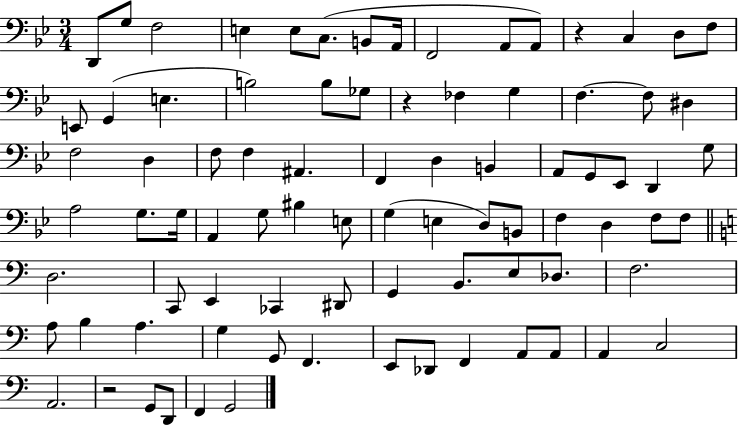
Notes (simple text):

D2/e G3/e F3/h E3/q E3/e C3/e. B2/e A2/s F2/h A2/e A2/e R/q C3/q D3/e F3/e E2/e G2/q E3/q. B3/h B3/e Gb3/e R/q Fb3/q G3/q F3/q. F3/e D#3/q F3/h D3/q F3/e F3/q A#2/q. F2/q D3/q B2/q A2/e G2/e Eb2/e D2/q G3/e A3/h G3/e. G3/s A2/q G3/e B#3/q E3/e G3/q E3/q D3/e B2/e F3/q D3/q F3/e F3/e D3/h. C2/e E2/q Cb2/q D#2/e G2/q B2/e. E3/e Db3/e. F3/h. A3/e B3/q A3/q. G3/q G2/e F2/q. E2/e Db2/e F2/q A2/e A2/e A2/q C3/h A2/h. R/h G2/e D2/e F2/q G2/h